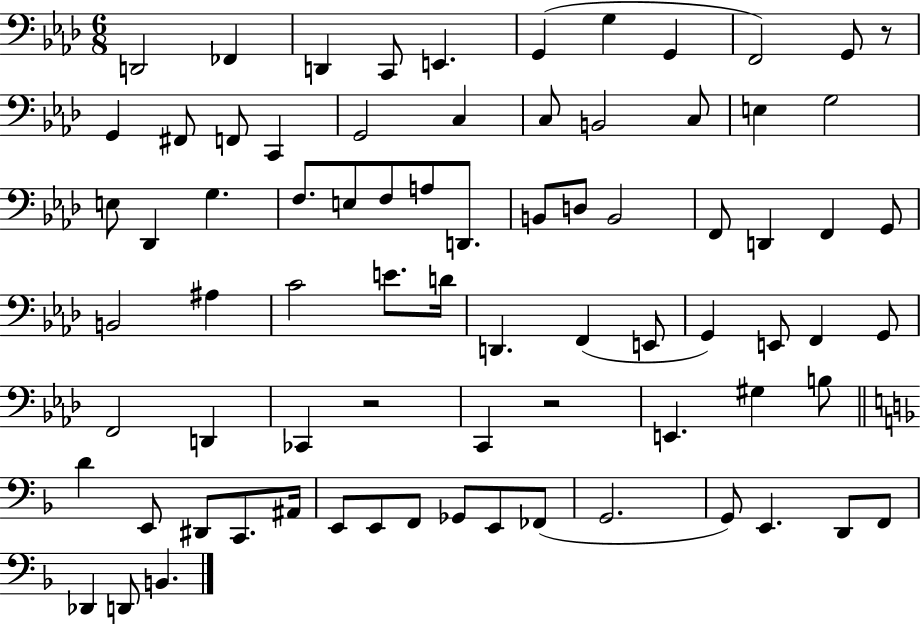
{
  \clef bass
  \numericTimeSignature
  \time 6/8
  \key aes \major
  d,2 fes,4 | d,4 c,8 e,4. | g,4( g4 g,4 | f,2) g,8 r8 | \break g,4 fis,8 f,8 c,4 | g,2 c4 | c8 b,2 c8 | e4 g2 | \break e8 des,4 g4. | f8. e8 f8 a8 d,8. | b,8 d8 b,2 | f,8 d,4 f,4 g,8 | \break b,2 ais4 | c'2 e'8. d'16 | d,4. f,4( e,8 | g,4) e,8 f,4 g,8 | \break f,2 d,4 | ces,4 r2 | c,4 r2 | e,4. gis4 b8 | \break \bar "||" \break \key d \minor d'4 e,8 dis,8 c,8. ais,16 | e,8 e,8 f,8 ges,8 e,8 fes,8( | g,2. | g,8) e,4. d,8 f,8 | \break des,4 d,8 b,4. | \bar "|."
}